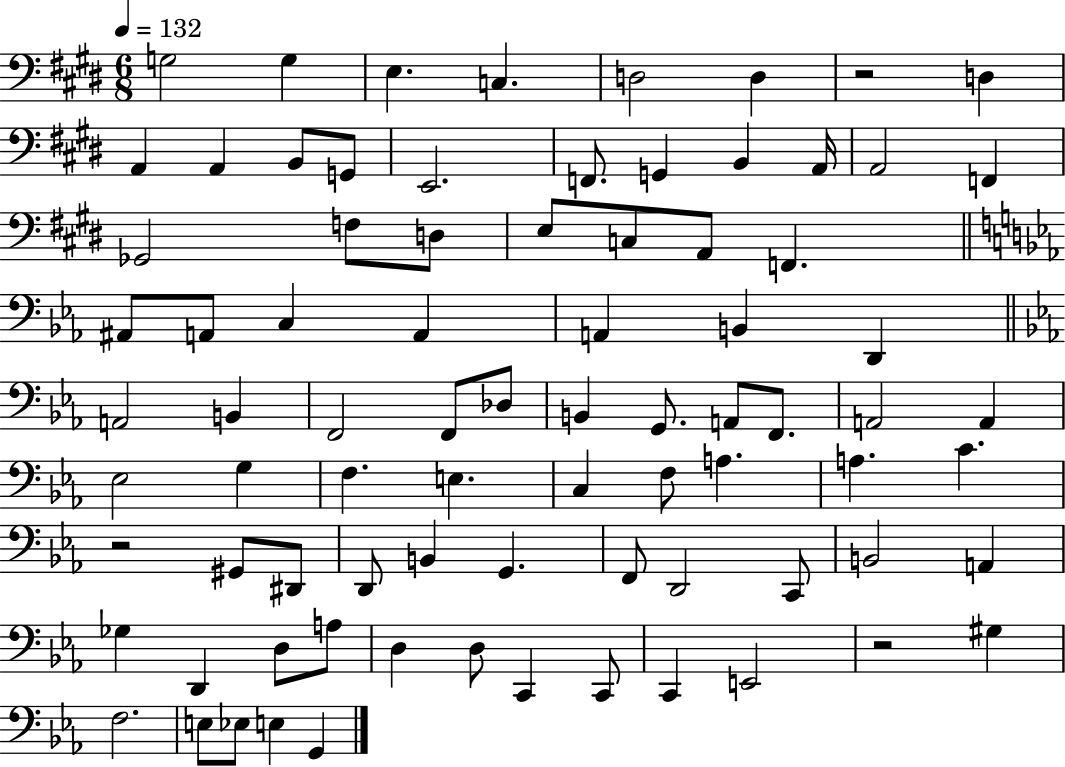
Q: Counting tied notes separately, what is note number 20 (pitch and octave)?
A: F3